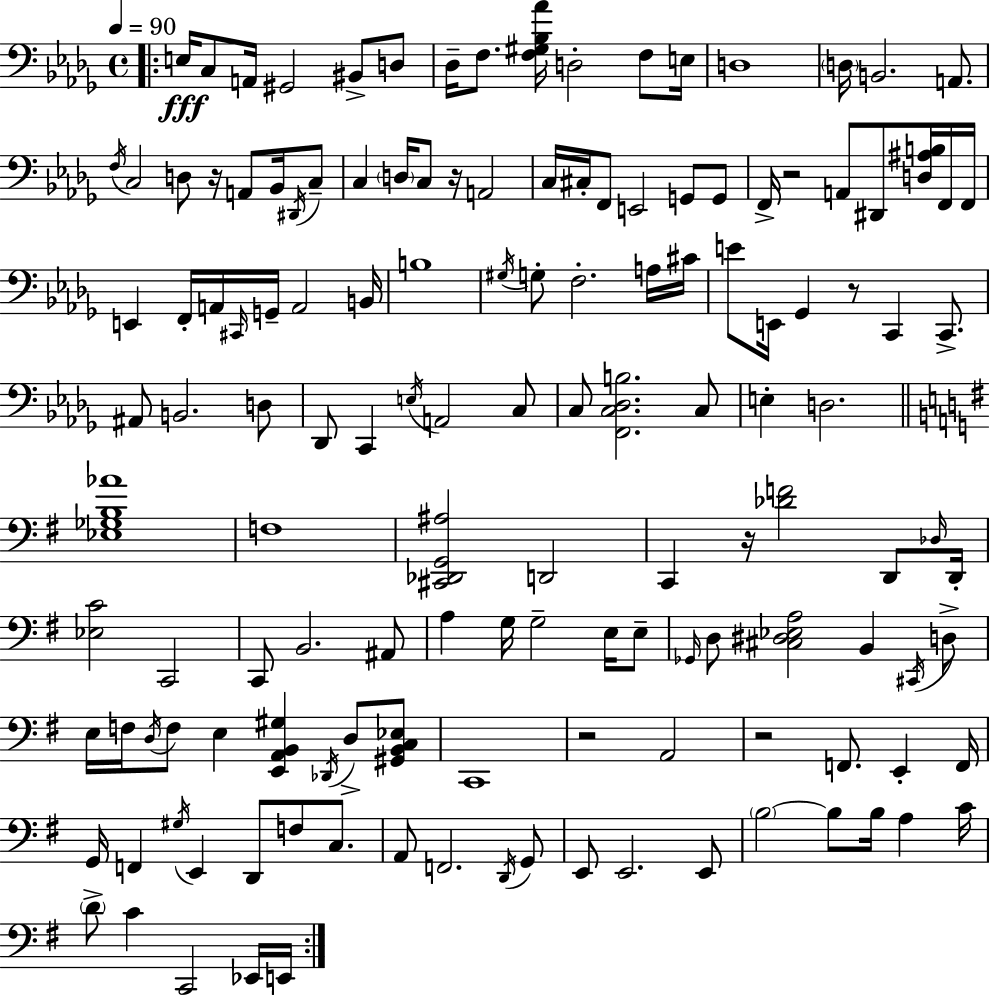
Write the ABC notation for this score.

X:1
T:
M:C
L:1/8
Q:1/4=90
K:Bbm clef=bass
|: !fff!=E,/2 C, =A,,/2 ^G,,4 !accent!^B,, =D, | !tenuto!D,/2 F,3/2 [F,^G,B,A]/2 .=D,4 F, =E,/2 | =D,8 | =D,/2 =B,,6 =A,,3/2 |
{/F,/2} C,4 =D, z/2 =A,, B,,/2 {/^D,,/2} !tenuto!C, | C,2 =D,/2 C, z/2 =A,,4 | C,/2 .^C,/2 F,, =E,,4 =G,, =G,, | !accent!F,,/2 z4 =A,, ^D,, [=D,^A,=B,]/2 F,,/2 F,,/2 |
=E,,2 .F,,/2 =A,,/2 {^C,,/2} !tenuto!=G,,/2 =A,,4 =B,,/2 | =B,8 | {/^G,/2} .=G, .F,6 =A,/2 ^C/2 | =E =E,,/2 G,,2 z C,,2 !accent!C,,3/2 |
^A,, =B,,6 =D, | D,, C,,2 {/=E,/2} =A,,4 C, | C, [F,,C,D,=B,]6 C, | .=E,2 =D,6 ||
K:G clef=bass
[_E,_G,B,_A]8 | =F,8 | [^C,,_D,,G,,^A,]4 =D,,4 | C,,2 z/2 [_D=F]4 =D,, {_D,/2} .=D,,/2 |
[_E,C]4 C,,4 | C,, B,,6 ^A,, | A,2 G,/2 !tenuto!G,4 E,/2 !tenuto!E, | {_G,,/2} D, [^C,^D,_E,A,]4 B,,2 {/^C,,/2} !accent!=D, |
E,/2 =F,/2 {/D,/2} =F, E,2 [E,,A,,B,,^G,]2 {/_D,,/2} !accent!=D, [^G,,B,,C,_E,] | C,,8 | z4 A,,4 | z4 =F,,3/2 .E,,2 =F,,/2 |
G,,/2 =F,,2 {/^G,/2} E,,2 D,, =F, C,3/2 | A,, =F,,6 {/D,,/2} G,, | E,, E,,6 E,, | B,4- B, B,/2 A,2 C/2 |
!accent!D C2 C,,4 _E,,/2 =E,,/2 :|